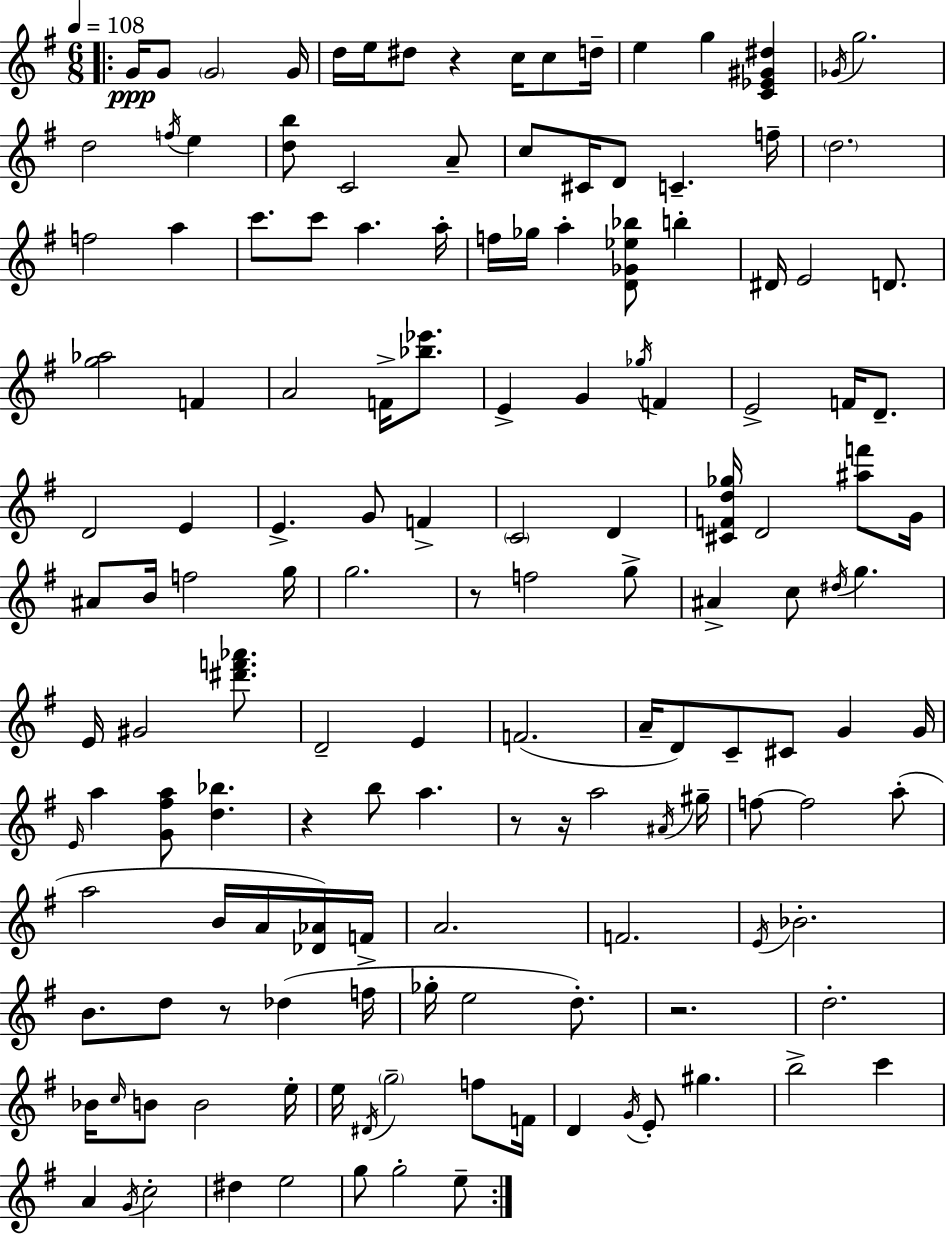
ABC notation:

X:1
T:
M:6/8
L:1/8
Q:1/4=108
K:G
|: !ppp!G/2 G G4 G/2 | d/2 e/2 ^d z2 c/2 c !tenuto!=d/2 | e2 g2 [C_E^G^d]2 | {/_G/2} =g6 |
d4 {/=f/2} e2 | [db] C4 !tenuto!A | c ^C/2 D !tenuto!=C3 !tenuto!=f/2 | d6 |
=f4 a2 | c'3/2 c' a3 .a/2 | =f/2 _g/2 .a2 [D_G_e_b] .=b2 | ^D/2 E4 =D3/2 |
[g_a]4 =F2 | A4 !accent!=F/2 [_b_e']3/2 | !accent!E2 G2 {/_g/2} =F2 | !accent!E4 =F/2 !tenuto!D3/2 |
D4 E2 | !accent!E3 G !accent!=F2 | C4 D2 | [^C=Fd_g]/2 D4 [^a=f'] =G/2 |
^A B/2 =f4 g/2 | g6 | z =f4 !accent!g | !accent!^A2 c {/^d/2} g3 |
E/2 ^G4 [^d'=f'_a']3/2 | !tenuto!D4 E2 | (=F6 | !tenuto!A/2 D) !tenuto!C ^C G2 G/2 |
{E/2} a2 [Gfa] [d_b]3 | z2 b a3 | z z/2 a4 {/^A/2} !tenuto!^g/2 | =f- =f4 (.a |
a4 B/2 A/2 [_D_A]/2) !accent!=F/2 | A6 | =F6 | {/E/2} ._B6 |
B3/2 d z (_d2 =f/2 | ._g/2 e4 .d3/2) | z6 | .d6 |
_B/2 {c/2} =B =B4 .e/2 | e/2 {/^D/2} !tenuto!g4 =f =F/2 | D2 {/G/2} .E ^g3 | !accent!b4 c'2 |
A2 {/G/2} .c4 | ^d2 e4 | g .g4 !tenuto!e :|